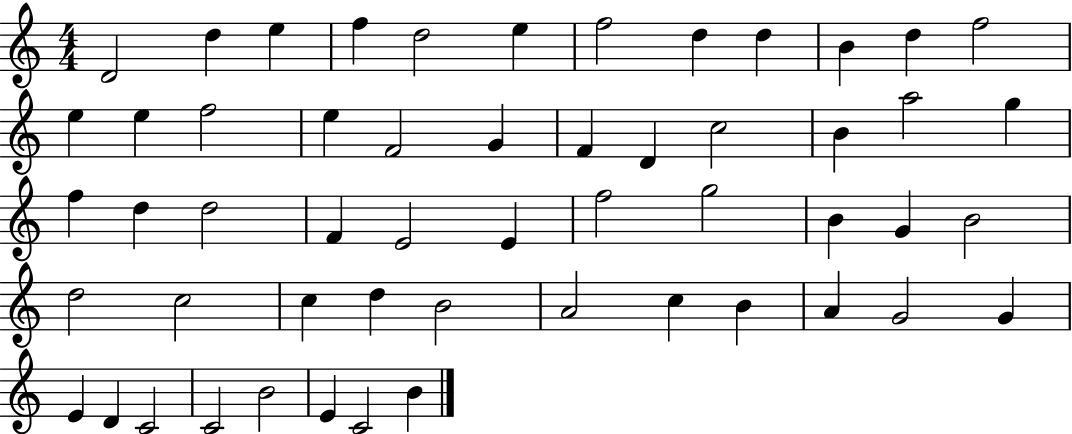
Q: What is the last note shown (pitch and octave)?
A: B4